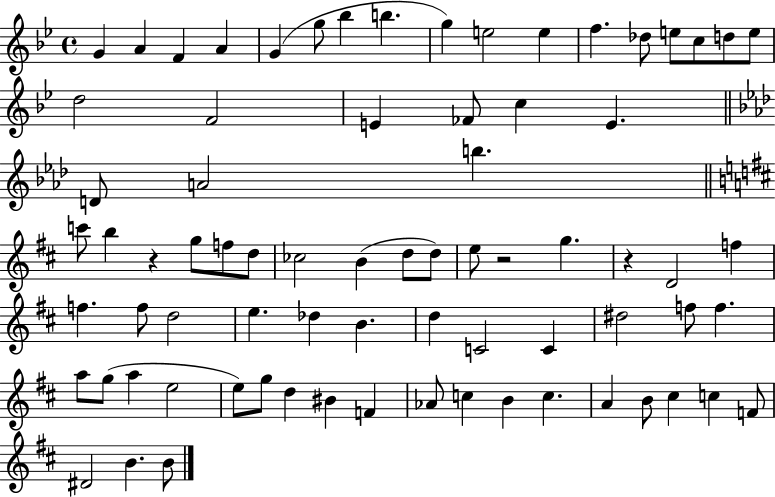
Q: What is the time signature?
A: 4/4